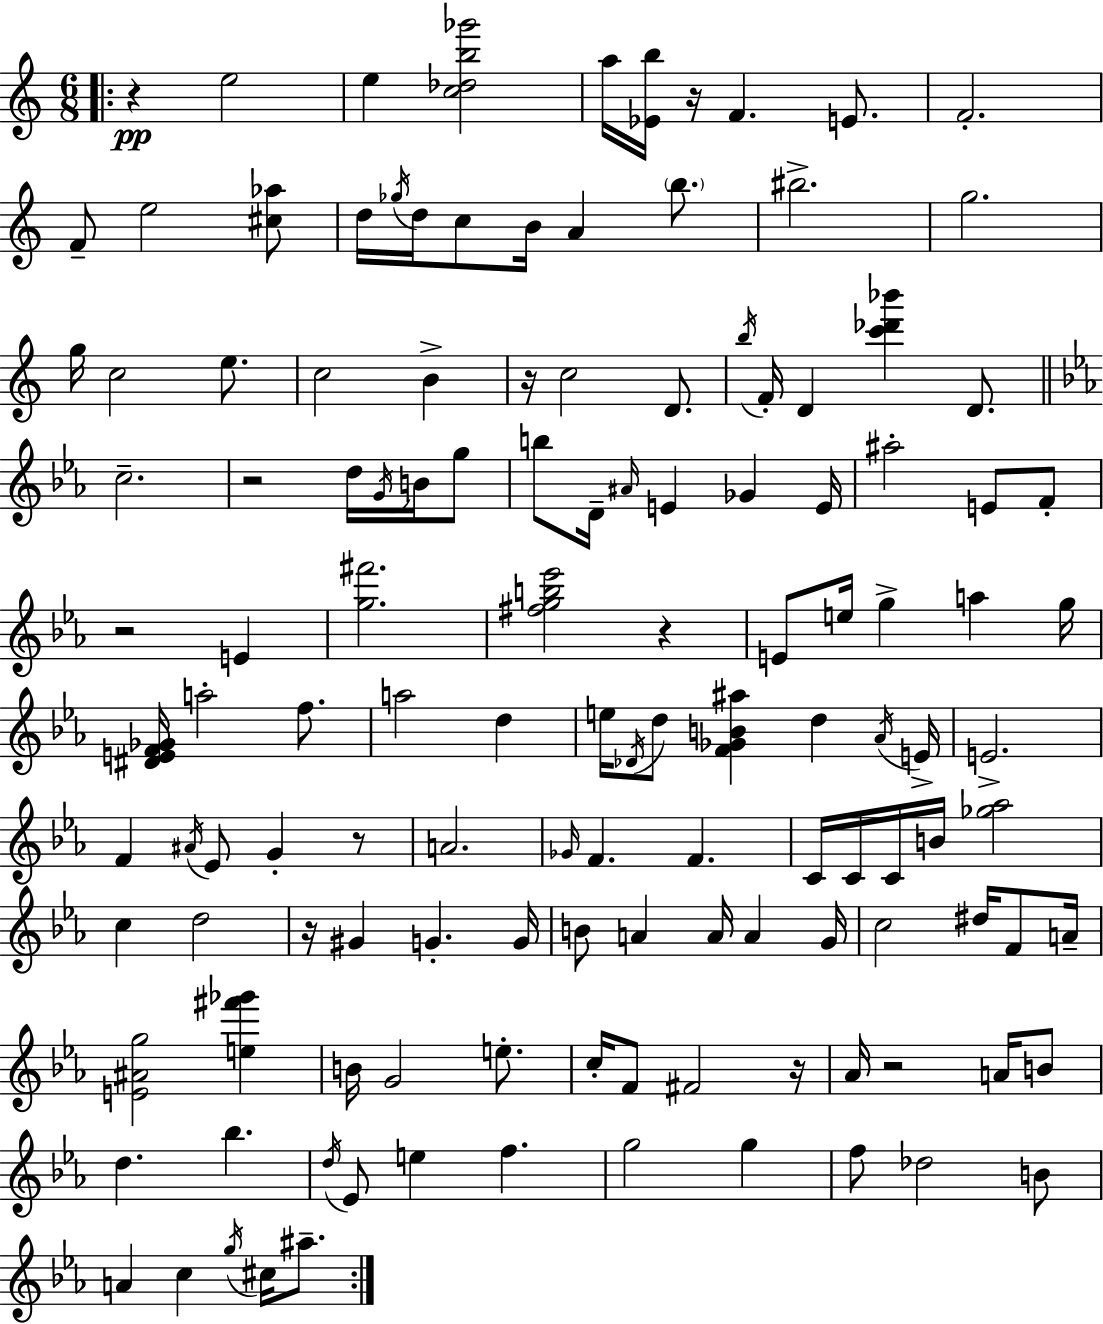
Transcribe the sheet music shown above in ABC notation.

X:1
T:
M:6/8
L:1/8
K:C
|: !pp!z2 e4 | e2 [c_db_g']4 | a/2 [_Eb]/2 z/2 F3 =E3/2 | .F6 |
!tenuto!F e4 [^c_a] | d/2 {/_g/2} d/2 c B/2 A2 b3/2 | !accent!^b6 | g6 |
g/2 c4 e3/2 | c4 !accent!B2 | z/2 c4 D3/2 | {/b/2} .F/2 D2 [c'_d'_b']2 =D3/2 ||
K:Eb
!tenuto!c6 | z4 d/2 {/G/2} =B/2 g | =b !tenuto!D/2 {^A/2} =E2 _G2 =E/2 | .^a4 =E .F |
z4 =E2 | [g^f']6 | [^fg=be']4 z2 | =E =e/2 !accent!g2 =a2 g/2 |
[^D=EF_G]/2 .=a4 f3/2 | =a4 d2 | =e/2 {/_D/2} =d [F_G=B^a]2 =d2 {/_A/2} !accent!=E/2 | !accent!=E6 |
F2 {/^A/2} E .G2 z | =A6 | {_G/2} F3 F3 | C/2 C/2 C/2 =B/2 [_ga]4 |
c2 d4 | z/2 ^G2 .=G3 =G/2 | =B =A2 =A/2 =A2 G/2 | c4 ^d/2 F !tenuto!=A/2 |
[=E^Ag]4 [=e^f'_g']2 | =B/2 G4 .=e3/2 | .c/2 F ^F4 z/2 | A/2 z4 =A/2 =B |
d3 b3 | {/d/2} E =e2 f3 | g4 g2 | f _d4 =B |
=A2 c2 {/g/2} ^c/2 !tenuto!^a3/2 :|